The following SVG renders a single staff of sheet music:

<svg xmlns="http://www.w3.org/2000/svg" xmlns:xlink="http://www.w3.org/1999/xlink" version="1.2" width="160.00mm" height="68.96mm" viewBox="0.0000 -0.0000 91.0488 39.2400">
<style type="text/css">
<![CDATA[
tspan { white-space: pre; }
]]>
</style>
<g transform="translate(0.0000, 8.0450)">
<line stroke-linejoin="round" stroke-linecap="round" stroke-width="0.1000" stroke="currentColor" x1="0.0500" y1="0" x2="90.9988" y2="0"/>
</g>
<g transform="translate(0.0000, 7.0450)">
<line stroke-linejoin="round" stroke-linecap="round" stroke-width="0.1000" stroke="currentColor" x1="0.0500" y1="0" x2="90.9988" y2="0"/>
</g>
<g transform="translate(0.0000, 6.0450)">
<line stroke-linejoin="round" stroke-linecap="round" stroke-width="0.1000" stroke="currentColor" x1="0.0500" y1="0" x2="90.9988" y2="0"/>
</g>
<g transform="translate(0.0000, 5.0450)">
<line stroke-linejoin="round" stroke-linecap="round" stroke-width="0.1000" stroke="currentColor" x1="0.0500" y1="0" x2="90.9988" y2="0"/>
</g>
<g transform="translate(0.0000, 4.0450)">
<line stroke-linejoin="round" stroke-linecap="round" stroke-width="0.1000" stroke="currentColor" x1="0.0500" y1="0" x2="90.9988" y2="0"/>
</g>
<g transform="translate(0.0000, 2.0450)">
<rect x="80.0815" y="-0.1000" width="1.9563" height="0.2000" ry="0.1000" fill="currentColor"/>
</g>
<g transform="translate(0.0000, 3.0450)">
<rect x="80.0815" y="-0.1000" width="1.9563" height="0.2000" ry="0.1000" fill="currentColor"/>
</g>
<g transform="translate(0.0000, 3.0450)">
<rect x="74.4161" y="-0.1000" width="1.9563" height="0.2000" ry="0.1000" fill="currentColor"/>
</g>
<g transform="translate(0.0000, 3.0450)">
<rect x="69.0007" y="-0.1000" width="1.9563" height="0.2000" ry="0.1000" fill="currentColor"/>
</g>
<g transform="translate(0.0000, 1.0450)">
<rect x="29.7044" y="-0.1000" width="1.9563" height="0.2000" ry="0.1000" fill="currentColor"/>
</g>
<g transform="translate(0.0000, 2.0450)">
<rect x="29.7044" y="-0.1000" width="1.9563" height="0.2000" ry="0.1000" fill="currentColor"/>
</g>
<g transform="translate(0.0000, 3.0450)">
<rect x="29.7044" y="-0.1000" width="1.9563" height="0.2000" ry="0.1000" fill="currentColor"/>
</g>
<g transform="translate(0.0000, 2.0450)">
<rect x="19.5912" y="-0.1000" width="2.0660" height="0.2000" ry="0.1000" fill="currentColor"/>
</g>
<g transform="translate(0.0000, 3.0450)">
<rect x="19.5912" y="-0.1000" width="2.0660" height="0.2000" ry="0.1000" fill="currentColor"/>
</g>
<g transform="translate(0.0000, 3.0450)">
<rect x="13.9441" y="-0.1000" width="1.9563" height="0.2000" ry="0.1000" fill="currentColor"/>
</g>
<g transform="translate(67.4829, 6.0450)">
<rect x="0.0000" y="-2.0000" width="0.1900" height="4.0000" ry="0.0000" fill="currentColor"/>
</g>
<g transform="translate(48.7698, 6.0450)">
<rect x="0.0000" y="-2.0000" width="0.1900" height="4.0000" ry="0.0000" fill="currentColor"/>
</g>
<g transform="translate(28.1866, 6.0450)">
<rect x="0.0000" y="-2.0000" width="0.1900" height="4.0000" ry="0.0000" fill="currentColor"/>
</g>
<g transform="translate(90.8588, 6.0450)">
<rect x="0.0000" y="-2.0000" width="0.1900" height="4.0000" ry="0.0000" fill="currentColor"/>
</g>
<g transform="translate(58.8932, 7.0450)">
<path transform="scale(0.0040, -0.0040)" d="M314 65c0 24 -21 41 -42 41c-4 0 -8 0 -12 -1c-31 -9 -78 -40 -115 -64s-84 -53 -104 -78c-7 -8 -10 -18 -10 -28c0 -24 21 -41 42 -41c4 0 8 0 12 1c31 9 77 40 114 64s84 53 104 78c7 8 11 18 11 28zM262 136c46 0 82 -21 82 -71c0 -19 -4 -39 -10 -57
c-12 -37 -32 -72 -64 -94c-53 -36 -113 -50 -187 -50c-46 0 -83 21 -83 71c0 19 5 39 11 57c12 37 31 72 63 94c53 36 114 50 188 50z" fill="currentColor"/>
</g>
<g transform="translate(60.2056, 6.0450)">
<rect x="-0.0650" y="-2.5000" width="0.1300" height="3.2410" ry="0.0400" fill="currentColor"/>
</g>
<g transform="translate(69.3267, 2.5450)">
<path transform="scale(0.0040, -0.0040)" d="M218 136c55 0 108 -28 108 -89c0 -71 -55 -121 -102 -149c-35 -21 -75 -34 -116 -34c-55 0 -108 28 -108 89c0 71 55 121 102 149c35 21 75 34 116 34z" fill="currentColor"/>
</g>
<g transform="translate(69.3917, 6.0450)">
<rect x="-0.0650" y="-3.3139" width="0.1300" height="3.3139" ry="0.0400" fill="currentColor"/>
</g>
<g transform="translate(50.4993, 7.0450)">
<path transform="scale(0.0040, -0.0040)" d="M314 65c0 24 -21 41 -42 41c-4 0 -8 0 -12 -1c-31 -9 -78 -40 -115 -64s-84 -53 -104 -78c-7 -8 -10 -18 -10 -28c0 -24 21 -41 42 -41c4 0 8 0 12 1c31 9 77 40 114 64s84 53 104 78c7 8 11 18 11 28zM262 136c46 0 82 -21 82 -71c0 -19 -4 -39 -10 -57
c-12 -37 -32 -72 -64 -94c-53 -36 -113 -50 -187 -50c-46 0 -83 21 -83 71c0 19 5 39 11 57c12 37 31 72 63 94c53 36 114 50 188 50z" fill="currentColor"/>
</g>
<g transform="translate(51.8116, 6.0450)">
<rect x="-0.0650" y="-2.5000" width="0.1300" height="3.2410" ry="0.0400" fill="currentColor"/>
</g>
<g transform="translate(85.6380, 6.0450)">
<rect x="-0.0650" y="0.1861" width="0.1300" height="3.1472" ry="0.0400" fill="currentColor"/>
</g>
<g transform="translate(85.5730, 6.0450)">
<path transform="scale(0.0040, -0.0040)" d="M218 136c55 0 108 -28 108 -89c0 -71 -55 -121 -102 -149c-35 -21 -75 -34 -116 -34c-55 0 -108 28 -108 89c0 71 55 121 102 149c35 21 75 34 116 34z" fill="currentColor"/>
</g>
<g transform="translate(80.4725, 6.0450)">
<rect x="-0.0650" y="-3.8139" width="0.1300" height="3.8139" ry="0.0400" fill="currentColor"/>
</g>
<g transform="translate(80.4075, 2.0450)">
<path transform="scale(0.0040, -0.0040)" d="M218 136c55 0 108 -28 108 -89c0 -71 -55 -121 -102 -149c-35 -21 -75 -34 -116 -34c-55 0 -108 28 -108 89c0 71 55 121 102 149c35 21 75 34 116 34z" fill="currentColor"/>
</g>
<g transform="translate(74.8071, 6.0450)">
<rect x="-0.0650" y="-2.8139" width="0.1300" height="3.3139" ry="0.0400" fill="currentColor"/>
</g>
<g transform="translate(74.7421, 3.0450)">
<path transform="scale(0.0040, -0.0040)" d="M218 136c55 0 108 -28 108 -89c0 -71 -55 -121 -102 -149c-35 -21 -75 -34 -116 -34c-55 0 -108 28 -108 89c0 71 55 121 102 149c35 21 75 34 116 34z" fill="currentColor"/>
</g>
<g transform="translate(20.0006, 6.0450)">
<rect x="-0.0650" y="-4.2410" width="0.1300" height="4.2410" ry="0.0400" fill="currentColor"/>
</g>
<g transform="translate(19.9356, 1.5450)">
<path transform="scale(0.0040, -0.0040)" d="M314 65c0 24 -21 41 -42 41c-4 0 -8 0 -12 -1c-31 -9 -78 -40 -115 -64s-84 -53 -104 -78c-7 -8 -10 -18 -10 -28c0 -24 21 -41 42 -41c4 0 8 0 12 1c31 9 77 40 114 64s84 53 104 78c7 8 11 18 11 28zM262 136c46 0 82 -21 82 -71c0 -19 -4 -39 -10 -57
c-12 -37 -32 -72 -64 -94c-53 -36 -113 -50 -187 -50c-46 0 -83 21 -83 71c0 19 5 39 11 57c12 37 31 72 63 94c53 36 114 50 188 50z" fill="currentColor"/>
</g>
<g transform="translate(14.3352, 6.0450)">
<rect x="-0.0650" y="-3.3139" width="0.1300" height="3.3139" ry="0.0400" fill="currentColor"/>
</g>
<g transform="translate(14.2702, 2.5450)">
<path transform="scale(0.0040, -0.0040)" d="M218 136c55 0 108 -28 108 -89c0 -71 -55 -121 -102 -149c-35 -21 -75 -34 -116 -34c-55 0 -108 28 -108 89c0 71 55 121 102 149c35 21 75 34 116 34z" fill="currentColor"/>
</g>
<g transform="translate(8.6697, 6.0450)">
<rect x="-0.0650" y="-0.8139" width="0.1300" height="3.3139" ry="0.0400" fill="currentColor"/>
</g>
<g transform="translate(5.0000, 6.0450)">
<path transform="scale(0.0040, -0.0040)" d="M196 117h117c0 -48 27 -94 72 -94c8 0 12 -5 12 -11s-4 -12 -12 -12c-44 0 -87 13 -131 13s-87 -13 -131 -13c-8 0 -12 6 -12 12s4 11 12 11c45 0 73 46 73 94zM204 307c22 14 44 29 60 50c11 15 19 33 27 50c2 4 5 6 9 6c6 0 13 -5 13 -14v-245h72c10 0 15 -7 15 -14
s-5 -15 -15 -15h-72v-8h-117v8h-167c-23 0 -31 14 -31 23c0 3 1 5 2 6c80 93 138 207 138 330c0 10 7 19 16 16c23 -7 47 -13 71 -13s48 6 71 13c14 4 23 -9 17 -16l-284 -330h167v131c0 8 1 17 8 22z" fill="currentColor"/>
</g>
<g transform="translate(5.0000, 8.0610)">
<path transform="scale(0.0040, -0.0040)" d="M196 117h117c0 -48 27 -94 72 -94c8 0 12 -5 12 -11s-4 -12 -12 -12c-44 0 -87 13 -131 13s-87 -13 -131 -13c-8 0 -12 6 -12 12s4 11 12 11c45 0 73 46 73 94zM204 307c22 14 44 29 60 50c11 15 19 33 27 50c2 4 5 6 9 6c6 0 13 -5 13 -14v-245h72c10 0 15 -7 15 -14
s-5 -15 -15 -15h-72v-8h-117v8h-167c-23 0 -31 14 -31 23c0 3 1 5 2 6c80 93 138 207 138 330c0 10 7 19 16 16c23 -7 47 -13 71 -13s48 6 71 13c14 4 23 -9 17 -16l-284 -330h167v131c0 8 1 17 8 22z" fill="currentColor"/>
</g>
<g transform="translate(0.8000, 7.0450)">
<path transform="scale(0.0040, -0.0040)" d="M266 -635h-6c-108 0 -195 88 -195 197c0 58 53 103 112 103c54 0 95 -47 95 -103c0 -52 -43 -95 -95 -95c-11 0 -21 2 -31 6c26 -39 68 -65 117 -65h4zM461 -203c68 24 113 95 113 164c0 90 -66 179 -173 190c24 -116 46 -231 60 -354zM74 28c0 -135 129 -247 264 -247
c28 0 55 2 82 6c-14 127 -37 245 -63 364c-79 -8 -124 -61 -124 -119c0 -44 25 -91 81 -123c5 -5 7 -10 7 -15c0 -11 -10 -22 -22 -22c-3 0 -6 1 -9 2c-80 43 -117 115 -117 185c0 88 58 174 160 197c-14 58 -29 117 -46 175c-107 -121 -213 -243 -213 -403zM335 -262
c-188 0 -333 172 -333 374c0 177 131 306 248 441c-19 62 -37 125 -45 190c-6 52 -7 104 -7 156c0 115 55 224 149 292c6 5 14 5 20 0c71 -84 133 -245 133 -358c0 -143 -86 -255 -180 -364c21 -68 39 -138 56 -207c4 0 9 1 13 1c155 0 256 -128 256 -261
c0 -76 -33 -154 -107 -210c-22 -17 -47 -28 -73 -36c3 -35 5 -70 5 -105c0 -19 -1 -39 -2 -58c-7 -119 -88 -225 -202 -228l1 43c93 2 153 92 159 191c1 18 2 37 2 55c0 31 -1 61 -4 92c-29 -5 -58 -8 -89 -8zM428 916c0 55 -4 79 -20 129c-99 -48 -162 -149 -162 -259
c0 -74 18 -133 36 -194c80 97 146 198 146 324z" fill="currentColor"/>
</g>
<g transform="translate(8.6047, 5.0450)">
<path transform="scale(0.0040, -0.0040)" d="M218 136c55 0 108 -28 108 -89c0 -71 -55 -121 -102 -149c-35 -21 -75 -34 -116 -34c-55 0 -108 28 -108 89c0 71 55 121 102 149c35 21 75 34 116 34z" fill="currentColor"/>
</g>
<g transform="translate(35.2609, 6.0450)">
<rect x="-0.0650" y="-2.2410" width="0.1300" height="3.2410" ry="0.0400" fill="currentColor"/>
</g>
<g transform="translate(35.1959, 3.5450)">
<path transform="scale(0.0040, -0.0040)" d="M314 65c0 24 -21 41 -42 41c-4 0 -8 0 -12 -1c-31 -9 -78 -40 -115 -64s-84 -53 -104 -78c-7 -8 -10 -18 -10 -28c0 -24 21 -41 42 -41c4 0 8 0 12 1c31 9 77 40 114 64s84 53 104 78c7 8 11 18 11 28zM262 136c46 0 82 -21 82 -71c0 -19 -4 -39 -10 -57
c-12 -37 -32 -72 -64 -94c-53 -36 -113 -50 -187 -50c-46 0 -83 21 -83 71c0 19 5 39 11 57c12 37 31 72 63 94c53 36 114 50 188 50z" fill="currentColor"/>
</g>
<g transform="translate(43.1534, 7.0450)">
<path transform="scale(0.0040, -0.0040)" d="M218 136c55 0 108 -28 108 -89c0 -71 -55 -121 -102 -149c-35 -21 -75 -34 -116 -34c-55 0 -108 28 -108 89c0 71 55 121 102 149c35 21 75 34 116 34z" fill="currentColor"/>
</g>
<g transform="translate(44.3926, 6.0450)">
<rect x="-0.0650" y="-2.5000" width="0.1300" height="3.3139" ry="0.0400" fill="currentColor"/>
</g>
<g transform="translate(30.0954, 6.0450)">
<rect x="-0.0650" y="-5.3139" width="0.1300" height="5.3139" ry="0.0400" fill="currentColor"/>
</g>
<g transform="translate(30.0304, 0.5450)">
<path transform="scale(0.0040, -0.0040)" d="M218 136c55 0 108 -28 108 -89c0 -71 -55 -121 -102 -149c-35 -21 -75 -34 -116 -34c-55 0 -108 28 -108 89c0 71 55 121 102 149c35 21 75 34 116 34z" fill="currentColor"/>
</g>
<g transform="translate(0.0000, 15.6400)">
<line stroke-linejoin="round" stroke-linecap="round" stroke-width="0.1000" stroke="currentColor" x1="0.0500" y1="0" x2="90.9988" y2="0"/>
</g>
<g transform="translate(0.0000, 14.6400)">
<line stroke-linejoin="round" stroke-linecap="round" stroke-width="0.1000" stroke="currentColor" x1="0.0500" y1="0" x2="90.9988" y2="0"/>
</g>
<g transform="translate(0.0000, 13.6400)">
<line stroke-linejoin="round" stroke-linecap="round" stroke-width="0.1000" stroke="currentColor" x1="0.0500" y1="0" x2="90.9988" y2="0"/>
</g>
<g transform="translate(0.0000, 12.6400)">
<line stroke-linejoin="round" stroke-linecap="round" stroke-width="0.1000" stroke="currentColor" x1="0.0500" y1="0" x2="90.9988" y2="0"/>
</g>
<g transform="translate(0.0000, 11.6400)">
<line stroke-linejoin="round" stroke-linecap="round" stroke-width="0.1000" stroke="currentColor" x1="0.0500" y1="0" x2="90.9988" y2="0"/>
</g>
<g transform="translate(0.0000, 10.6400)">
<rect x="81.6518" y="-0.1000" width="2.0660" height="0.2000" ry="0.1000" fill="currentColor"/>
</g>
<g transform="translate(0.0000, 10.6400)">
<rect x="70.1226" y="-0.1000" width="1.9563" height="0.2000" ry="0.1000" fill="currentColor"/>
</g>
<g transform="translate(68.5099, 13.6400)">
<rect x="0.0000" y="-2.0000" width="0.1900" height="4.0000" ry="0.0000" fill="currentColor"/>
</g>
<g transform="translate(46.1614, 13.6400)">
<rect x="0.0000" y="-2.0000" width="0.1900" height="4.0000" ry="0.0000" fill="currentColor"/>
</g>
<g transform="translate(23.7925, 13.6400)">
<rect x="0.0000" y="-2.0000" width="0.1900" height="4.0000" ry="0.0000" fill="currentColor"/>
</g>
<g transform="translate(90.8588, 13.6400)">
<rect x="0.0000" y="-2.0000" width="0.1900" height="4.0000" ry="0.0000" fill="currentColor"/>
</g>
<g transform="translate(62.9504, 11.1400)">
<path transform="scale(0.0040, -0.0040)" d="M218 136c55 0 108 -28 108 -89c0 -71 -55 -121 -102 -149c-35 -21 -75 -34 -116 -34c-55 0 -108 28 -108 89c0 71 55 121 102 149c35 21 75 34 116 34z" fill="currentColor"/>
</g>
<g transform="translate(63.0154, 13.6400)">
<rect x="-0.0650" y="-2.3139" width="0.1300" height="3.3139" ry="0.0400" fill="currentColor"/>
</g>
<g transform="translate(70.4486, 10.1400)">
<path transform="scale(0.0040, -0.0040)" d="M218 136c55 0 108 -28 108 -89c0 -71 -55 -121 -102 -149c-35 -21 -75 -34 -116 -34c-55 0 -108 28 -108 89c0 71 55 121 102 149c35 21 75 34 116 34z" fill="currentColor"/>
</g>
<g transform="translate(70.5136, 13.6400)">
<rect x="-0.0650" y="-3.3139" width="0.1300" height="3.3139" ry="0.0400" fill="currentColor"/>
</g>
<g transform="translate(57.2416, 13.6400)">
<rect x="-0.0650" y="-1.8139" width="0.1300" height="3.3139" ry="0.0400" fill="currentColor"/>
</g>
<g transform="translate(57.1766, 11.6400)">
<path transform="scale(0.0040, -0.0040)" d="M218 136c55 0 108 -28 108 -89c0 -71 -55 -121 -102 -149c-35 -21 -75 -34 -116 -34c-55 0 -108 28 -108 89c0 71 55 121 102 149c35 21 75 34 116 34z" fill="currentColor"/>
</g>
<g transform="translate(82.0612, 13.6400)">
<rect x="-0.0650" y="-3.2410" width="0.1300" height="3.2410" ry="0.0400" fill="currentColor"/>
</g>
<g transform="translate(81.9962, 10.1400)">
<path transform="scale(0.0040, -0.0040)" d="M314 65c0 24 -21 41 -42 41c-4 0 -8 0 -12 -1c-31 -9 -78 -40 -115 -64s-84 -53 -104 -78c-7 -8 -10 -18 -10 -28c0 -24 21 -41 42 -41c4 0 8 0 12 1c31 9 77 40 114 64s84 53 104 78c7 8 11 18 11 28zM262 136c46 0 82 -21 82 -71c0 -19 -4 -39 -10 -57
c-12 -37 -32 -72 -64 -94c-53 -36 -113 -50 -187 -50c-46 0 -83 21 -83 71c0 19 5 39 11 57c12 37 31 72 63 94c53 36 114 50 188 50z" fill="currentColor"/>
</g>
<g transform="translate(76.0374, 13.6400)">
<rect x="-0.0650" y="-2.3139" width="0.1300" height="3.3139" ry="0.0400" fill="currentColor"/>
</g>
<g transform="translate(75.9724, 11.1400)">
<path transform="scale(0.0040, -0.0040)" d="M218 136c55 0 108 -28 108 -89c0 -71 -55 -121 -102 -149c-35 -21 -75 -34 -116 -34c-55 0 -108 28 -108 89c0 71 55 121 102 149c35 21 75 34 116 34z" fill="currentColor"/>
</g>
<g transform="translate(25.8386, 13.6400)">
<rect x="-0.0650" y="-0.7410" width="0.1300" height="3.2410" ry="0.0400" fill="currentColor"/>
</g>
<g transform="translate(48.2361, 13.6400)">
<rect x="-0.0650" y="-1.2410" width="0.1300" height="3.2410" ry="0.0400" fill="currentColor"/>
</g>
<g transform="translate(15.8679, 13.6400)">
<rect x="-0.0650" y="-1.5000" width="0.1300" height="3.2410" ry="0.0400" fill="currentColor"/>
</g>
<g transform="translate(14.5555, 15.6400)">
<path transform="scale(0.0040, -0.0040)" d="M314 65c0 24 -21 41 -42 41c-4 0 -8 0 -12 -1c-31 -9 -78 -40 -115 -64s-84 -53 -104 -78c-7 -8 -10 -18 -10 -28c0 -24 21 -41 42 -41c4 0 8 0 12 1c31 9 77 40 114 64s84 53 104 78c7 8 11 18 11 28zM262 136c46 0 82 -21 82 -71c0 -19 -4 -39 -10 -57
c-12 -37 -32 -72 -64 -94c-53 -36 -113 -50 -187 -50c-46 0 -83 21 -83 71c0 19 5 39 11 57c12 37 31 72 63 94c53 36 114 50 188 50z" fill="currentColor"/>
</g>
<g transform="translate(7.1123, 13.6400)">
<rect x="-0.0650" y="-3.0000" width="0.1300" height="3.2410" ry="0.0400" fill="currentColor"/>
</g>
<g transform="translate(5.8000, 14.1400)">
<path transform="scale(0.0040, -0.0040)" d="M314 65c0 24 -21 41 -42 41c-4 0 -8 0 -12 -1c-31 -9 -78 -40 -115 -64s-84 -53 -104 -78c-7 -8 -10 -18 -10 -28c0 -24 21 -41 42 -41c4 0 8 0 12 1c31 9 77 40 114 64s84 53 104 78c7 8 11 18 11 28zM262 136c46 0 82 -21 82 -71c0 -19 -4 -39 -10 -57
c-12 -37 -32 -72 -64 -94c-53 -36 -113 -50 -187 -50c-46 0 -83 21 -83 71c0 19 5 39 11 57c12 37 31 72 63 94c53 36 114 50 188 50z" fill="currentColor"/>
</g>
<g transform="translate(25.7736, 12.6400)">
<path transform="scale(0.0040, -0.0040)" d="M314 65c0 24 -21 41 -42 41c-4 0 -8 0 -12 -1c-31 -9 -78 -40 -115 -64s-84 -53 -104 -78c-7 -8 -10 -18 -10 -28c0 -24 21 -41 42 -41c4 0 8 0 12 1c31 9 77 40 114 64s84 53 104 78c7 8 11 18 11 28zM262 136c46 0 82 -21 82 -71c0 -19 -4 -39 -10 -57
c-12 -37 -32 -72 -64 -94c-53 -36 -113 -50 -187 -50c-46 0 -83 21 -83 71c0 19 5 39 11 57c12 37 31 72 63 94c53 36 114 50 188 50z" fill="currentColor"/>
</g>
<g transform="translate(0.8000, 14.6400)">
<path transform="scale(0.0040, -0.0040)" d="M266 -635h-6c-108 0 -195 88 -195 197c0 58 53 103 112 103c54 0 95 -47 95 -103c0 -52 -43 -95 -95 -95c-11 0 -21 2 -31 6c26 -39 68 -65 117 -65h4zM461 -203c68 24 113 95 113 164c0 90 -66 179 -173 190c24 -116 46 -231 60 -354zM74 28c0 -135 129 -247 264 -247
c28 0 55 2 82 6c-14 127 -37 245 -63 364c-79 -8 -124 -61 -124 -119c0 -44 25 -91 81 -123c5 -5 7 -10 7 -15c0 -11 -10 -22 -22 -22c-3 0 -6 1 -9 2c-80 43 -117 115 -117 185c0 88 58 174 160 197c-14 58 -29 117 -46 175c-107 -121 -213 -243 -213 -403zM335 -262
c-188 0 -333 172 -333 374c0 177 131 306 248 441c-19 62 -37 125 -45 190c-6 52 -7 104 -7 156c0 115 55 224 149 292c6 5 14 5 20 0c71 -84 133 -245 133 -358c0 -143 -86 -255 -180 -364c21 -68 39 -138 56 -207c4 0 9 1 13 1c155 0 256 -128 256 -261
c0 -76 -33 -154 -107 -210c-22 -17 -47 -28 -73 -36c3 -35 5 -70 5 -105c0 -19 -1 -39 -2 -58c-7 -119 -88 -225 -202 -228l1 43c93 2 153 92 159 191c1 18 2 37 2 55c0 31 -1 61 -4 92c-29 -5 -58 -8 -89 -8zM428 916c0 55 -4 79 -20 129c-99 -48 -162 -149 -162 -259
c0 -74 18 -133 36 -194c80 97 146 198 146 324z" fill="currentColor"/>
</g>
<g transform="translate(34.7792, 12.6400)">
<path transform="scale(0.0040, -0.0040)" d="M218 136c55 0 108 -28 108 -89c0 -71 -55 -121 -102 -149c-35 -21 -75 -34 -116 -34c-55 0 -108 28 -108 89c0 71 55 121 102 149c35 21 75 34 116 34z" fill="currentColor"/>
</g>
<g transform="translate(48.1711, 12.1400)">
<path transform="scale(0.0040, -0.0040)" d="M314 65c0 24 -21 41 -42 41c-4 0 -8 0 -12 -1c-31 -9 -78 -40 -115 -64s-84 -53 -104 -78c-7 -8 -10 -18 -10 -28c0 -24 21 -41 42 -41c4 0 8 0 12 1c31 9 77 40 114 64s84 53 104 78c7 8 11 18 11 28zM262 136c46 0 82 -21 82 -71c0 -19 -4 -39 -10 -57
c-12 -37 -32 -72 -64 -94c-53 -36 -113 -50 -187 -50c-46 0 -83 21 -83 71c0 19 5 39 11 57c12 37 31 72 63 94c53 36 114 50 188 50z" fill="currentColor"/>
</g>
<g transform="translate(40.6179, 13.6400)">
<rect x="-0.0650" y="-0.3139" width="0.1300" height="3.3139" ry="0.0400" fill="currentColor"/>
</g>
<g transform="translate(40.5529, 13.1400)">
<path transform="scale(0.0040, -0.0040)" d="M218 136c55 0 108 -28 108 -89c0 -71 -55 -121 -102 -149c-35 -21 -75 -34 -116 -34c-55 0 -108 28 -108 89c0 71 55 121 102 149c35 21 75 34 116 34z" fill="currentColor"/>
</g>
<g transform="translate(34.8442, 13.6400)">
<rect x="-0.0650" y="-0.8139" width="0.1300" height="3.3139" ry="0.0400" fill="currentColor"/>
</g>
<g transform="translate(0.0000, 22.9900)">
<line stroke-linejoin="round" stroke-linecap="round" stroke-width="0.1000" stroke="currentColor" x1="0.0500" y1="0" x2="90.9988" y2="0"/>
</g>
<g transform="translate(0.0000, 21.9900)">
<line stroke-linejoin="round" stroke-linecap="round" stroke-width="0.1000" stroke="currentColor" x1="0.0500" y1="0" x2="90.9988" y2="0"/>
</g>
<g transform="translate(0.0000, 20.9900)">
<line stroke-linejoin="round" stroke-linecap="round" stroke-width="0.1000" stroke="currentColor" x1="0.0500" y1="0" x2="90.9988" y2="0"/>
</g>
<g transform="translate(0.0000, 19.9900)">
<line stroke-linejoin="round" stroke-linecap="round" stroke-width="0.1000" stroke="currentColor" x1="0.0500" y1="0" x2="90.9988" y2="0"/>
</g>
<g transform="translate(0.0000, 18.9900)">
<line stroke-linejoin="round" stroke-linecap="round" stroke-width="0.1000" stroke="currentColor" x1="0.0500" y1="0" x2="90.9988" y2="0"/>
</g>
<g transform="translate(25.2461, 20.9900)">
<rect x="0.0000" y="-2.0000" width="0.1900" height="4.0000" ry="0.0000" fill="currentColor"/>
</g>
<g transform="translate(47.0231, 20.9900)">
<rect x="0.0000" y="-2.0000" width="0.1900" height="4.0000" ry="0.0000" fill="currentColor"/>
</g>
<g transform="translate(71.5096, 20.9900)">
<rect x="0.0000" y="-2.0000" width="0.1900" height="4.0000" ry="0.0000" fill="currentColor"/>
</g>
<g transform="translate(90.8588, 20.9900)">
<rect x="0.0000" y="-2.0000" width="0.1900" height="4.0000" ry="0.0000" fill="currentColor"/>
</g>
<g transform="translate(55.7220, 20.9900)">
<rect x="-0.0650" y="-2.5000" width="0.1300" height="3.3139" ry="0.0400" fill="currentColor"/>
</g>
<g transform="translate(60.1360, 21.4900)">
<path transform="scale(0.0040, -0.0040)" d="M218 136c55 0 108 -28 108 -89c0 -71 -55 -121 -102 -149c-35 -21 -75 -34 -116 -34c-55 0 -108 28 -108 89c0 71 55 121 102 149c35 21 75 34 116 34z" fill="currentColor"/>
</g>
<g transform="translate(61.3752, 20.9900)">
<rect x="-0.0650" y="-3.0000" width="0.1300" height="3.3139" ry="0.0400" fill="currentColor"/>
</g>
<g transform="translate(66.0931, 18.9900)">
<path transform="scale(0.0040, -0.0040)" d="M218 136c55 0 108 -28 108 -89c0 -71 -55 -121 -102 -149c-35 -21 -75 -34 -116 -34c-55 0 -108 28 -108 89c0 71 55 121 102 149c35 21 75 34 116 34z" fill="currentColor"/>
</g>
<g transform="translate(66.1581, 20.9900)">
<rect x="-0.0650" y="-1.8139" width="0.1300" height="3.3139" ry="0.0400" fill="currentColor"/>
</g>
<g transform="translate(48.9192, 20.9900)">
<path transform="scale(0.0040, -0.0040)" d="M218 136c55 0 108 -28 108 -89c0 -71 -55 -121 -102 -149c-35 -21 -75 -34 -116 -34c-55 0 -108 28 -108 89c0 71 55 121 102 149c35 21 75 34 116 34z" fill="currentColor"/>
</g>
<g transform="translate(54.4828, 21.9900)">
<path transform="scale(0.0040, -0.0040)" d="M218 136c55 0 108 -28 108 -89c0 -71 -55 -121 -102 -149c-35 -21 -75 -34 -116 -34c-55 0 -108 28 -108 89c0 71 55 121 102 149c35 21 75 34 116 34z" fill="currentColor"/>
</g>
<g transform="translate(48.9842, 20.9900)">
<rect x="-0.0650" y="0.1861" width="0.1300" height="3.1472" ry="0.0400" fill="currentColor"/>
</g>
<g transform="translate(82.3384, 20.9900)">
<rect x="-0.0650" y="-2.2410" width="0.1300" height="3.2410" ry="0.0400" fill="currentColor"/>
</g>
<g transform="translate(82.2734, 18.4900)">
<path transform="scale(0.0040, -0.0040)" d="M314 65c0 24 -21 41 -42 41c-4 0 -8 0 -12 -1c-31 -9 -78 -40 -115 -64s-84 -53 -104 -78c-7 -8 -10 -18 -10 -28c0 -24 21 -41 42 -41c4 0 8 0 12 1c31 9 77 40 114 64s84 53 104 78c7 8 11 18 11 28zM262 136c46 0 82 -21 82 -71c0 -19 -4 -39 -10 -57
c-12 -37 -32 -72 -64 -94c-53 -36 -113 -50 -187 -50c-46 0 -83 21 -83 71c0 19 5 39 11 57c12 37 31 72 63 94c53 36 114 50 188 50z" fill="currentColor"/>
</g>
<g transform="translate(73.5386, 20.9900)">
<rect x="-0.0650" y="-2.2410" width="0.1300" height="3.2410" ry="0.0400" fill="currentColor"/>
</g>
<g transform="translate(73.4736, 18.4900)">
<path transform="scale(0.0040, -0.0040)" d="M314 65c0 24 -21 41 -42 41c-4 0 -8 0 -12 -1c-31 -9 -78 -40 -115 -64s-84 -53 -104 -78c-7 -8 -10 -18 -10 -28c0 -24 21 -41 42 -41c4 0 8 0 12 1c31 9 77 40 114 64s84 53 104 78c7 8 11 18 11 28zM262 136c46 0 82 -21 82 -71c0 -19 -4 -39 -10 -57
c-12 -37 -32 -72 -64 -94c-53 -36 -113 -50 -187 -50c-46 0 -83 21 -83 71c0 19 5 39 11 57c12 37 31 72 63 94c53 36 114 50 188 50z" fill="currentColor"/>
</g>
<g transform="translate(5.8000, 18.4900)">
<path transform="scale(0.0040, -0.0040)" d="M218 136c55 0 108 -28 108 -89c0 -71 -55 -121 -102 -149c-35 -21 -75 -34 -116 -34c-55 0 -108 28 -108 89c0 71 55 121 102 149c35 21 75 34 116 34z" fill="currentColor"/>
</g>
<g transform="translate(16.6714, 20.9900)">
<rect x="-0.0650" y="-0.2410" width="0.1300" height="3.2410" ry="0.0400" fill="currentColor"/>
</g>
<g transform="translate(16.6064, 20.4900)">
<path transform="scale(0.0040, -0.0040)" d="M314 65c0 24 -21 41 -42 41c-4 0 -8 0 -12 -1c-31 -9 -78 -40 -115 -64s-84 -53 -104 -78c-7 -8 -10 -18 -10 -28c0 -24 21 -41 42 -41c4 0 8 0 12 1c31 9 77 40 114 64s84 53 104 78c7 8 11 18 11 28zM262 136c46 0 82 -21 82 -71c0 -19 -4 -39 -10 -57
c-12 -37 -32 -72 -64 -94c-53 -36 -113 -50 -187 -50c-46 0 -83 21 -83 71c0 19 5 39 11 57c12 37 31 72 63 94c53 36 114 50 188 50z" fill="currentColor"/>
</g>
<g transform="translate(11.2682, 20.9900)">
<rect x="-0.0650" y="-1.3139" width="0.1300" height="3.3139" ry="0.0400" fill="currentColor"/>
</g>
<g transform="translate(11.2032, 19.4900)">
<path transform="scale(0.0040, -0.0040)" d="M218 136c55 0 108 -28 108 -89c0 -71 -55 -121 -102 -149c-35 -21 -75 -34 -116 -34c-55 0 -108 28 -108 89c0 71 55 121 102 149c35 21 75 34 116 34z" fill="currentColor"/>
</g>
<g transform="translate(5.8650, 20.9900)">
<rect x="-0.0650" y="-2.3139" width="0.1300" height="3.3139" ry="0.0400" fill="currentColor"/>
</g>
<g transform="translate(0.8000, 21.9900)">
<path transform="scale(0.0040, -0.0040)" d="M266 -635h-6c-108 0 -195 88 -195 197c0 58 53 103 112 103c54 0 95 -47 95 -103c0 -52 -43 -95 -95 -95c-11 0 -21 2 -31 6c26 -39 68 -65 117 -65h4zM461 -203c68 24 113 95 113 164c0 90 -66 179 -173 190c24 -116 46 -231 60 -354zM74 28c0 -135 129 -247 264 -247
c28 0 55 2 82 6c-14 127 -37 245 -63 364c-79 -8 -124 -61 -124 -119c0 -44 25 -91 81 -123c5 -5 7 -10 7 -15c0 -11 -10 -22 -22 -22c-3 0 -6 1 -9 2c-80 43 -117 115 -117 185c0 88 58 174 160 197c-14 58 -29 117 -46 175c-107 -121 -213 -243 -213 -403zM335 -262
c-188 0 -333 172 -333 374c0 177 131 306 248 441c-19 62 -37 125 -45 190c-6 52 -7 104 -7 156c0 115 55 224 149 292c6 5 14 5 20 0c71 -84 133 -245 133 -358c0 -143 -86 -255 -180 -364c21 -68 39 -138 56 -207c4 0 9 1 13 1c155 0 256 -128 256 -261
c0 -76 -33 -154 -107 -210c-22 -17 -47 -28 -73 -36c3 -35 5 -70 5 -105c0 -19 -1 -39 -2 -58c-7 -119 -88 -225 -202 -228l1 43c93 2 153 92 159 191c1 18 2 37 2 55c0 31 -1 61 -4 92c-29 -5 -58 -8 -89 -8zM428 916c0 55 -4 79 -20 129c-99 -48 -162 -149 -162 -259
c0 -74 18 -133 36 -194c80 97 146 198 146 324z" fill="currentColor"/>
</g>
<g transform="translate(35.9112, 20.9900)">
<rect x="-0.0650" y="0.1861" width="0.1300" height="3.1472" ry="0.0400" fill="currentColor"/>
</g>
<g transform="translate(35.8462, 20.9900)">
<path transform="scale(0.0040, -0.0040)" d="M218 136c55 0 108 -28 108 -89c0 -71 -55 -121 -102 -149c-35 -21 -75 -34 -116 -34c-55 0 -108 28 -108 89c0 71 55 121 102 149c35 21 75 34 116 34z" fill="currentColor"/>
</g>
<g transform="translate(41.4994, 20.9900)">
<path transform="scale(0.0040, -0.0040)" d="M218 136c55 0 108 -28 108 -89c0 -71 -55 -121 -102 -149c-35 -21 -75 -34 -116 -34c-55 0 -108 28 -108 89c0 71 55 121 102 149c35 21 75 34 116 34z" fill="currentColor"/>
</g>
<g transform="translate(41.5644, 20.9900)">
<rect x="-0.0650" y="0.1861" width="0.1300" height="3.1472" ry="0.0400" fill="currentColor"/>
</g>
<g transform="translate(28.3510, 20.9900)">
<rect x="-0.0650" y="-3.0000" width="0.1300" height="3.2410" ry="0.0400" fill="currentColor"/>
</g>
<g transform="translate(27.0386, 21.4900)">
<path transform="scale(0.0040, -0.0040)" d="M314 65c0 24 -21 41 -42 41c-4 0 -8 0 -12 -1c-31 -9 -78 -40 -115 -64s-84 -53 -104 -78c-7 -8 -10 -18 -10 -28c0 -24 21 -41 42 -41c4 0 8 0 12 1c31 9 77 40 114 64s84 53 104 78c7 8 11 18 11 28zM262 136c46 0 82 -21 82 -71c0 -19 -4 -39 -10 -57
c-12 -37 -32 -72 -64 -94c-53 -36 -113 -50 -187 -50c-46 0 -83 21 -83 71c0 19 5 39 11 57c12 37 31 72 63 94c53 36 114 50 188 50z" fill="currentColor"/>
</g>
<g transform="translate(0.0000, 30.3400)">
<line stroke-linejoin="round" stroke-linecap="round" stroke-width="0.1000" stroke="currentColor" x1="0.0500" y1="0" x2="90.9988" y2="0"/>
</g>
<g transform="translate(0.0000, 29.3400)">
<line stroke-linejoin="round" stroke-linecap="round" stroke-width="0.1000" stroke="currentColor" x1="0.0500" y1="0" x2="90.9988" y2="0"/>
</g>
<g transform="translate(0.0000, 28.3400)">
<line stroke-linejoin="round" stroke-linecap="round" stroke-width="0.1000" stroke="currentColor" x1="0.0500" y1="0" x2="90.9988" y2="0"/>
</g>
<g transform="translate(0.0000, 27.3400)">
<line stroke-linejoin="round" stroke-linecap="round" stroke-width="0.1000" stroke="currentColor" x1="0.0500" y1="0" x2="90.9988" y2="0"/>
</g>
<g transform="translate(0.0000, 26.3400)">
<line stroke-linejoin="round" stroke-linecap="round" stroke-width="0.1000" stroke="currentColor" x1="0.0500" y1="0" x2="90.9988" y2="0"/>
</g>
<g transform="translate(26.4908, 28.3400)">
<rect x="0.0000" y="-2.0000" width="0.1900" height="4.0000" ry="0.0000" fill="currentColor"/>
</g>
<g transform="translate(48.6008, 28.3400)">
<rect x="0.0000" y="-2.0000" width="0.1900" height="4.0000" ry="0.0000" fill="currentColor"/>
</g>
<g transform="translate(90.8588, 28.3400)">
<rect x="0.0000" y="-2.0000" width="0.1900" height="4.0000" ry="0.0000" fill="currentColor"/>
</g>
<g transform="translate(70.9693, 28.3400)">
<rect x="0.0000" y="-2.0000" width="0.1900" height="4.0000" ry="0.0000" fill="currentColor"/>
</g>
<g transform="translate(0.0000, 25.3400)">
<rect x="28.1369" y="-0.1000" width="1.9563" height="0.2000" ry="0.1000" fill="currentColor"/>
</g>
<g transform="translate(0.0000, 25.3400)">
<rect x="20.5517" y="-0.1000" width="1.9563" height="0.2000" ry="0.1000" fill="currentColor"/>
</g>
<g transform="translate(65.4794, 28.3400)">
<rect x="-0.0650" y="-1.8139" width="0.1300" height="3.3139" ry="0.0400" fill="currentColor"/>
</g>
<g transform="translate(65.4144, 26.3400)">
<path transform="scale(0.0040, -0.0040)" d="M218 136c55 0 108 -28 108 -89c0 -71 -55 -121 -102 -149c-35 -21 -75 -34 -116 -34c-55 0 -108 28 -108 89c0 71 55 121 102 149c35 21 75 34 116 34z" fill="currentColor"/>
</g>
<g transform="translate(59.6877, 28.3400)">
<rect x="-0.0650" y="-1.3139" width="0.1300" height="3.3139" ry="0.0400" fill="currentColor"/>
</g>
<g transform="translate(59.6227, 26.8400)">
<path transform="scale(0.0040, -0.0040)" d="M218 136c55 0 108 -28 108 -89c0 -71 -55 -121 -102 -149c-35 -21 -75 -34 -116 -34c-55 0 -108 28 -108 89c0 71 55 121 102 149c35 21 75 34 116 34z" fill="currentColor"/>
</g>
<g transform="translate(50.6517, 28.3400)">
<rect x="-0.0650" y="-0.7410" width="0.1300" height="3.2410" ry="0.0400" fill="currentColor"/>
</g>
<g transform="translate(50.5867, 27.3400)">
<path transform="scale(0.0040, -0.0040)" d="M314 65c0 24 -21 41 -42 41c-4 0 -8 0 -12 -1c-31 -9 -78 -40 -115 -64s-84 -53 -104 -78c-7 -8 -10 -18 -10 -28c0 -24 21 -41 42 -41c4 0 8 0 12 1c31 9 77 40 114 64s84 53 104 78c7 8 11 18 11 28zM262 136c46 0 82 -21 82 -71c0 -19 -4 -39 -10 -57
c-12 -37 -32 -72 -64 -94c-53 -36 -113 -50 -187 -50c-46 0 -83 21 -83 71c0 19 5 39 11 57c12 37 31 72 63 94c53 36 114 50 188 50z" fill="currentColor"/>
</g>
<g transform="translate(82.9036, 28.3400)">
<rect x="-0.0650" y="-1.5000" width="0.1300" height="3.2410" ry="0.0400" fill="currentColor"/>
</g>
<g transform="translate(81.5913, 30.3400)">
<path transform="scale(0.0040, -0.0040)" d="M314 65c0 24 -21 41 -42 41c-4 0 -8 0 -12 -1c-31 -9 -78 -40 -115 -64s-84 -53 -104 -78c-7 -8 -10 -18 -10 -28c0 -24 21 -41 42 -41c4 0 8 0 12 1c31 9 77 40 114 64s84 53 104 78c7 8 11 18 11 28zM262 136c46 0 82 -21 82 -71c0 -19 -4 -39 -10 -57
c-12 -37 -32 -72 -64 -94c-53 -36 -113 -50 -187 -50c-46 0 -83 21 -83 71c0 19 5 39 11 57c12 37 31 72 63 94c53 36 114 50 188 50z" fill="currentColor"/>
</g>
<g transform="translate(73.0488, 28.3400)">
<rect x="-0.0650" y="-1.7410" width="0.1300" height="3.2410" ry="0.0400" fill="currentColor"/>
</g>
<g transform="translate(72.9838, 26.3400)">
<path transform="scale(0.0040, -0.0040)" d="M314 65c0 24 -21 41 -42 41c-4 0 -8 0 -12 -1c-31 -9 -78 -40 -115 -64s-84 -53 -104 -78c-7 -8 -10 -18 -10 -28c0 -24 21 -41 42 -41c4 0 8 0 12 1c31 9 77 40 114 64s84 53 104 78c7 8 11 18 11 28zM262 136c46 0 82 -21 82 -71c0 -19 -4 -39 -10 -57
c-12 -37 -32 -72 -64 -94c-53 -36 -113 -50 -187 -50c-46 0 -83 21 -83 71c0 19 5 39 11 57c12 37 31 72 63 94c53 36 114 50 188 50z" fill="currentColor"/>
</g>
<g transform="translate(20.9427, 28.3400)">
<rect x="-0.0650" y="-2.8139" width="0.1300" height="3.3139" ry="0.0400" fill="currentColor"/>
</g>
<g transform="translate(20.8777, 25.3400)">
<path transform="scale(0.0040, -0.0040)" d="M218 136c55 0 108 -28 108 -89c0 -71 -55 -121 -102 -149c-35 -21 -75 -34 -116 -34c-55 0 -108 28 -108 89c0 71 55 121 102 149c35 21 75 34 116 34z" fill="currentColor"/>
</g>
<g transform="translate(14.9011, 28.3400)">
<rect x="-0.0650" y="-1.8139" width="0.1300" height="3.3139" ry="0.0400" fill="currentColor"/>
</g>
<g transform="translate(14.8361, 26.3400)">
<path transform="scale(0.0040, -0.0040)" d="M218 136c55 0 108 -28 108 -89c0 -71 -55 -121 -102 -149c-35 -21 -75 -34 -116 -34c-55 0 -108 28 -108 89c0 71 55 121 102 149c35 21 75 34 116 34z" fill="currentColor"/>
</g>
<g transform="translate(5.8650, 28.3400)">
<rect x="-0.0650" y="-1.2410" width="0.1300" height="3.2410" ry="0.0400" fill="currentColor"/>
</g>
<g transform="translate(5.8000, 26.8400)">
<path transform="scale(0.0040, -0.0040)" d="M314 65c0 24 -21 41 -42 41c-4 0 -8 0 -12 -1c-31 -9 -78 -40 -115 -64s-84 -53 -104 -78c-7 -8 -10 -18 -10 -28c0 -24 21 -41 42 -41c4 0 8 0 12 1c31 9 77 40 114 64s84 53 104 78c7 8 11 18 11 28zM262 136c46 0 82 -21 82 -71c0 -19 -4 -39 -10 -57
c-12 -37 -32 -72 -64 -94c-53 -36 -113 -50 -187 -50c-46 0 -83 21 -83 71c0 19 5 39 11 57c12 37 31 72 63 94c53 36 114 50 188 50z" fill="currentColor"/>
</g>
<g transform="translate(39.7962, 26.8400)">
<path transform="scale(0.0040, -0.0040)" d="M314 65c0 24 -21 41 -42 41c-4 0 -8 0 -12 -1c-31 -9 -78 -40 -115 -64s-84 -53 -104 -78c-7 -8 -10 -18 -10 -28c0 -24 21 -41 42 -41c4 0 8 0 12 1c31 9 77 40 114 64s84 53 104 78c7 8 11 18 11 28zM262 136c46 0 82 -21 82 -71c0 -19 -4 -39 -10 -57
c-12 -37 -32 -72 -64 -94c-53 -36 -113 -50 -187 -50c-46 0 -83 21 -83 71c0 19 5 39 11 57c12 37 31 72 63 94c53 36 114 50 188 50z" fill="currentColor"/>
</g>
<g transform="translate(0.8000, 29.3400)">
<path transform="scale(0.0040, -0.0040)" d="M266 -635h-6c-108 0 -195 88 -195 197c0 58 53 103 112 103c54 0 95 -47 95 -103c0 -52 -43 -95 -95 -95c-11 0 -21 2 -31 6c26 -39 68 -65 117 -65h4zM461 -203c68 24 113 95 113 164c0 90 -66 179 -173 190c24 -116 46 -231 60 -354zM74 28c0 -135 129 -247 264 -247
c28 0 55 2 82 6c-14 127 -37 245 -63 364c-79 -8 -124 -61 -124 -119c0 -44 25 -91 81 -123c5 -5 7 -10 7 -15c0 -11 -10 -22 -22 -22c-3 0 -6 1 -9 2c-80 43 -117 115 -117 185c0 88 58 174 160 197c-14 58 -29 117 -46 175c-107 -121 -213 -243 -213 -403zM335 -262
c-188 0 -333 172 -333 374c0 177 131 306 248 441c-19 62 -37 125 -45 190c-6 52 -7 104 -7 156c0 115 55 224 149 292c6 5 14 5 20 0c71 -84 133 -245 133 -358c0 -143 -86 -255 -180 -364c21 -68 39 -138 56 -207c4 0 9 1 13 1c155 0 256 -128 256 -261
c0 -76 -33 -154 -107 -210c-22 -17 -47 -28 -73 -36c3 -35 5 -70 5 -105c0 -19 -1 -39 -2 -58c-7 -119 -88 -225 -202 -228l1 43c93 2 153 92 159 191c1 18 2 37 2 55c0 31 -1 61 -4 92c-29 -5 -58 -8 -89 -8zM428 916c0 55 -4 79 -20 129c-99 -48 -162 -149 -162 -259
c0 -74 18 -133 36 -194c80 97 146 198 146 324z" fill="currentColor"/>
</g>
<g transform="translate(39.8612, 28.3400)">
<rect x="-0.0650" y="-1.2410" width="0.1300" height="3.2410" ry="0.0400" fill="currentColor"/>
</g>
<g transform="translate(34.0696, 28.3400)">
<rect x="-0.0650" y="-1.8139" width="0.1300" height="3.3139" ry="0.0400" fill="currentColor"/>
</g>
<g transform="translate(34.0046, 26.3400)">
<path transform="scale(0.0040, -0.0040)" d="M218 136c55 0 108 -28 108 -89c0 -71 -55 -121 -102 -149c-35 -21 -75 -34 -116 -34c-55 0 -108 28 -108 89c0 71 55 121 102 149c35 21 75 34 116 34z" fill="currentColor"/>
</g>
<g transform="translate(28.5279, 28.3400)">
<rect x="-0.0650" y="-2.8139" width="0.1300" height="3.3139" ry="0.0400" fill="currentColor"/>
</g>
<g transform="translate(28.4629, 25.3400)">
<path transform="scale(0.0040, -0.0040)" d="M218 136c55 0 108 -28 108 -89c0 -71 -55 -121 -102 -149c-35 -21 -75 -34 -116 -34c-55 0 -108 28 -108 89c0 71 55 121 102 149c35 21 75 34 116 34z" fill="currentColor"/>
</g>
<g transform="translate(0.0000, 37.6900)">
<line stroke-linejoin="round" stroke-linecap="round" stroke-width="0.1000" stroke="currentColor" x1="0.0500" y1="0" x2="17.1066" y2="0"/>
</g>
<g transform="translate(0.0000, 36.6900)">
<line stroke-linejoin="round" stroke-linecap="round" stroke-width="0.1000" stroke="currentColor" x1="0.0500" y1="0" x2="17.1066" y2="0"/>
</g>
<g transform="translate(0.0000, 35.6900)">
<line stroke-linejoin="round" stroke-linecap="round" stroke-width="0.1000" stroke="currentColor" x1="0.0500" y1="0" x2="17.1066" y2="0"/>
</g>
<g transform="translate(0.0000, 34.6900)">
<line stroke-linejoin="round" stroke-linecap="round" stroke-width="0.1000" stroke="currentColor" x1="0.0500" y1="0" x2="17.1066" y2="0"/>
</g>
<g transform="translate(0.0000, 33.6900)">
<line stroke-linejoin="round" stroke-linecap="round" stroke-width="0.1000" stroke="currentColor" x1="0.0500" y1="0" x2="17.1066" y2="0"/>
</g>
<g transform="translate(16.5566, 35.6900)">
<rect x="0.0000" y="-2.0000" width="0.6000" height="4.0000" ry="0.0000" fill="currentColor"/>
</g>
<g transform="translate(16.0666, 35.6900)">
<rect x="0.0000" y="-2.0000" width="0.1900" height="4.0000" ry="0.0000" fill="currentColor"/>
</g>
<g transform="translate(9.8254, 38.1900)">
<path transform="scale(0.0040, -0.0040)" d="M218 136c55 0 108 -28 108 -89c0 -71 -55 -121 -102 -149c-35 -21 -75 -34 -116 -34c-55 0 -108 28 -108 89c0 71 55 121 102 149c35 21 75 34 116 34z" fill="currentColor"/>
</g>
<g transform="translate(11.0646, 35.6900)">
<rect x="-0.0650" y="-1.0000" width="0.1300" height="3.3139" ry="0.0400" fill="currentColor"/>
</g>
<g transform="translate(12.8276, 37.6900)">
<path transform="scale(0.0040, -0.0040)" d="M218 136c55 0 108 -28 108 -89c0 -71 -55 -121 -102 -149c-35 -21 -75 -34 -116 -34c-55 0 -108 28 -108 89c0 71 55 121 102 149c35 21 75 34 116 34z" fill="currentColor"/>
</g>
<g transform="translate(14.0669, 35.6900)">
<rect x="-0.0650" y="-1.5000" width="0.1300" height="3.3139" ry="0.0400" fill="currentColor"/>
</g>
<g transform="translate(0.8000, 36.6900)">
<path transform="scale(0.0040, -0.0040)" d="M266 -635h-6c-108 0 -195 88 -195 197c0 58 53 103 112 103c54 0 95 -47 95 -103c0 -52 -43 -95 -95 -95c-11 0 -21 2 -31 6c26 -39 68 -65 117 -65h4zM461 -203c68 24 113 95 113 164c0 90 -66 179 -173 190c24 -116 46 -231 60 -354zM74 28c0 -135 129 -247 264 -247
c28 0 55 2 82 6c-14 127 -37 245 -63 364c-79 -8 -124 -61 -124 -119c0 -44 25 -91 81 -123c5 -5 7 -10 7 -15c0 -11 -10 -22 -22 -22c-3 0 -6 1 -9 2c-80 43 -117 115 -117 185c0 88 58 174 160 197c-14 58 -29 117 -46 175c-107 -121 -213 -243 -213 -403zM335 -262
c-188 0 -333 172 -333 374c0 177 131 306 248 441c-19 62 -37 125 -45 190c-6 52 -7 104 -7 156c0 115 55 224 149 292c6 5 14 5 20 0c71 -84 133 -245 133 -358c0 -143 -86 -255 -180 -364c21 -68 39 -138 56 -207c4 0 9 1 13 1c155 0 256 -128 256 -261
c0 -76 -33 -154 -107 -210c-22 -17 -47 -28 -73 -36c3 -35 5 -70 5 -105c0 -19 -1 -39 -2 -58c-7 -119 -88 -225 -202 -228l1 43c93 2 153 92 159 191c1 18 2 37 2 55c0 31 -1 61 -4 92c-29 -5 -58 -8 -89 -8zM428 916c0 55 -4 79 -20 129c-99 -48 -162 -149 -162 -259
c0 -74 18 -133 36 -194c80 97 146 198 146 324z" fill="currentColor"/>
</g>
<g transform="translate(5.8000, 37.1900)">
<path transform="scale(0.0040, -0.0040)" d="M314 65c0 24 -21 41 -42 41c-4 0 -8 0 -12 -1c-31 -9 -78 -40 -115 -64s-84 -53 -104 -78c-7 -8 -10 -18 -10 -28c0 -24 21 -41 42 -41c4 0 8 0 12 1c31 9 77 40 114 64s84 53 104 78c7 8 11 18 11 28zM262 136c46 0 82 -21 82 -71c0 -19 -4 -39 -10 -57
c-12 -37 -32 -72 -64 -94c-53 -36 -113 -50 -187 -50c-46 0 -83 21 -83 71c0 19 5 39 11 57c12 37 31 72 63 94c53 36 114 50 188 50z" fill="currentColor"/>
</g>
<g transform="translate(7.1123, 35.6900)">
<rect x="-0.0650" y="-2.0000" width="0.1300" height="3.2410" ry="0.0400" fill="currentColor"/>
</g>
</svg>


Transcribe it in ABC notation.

X:1
T:
M:4/4
L:1/8
K:C
d2 b2 d'4 | f'2 g4 G2 | G4 G4 | b2 a2 c'2 B2 |
A4 E4 | d4 d2 c2 | e4 f2 g2 | b2 g2 b4 |
g2 e2 c4 | A4 B2 B2 | B2 G2 A2 f2 | g4 g4 |
e4 f2 a2 | a2 f2 e4 | d4 e2 f2 | f4 E4 |
F4 D2 E2 |]